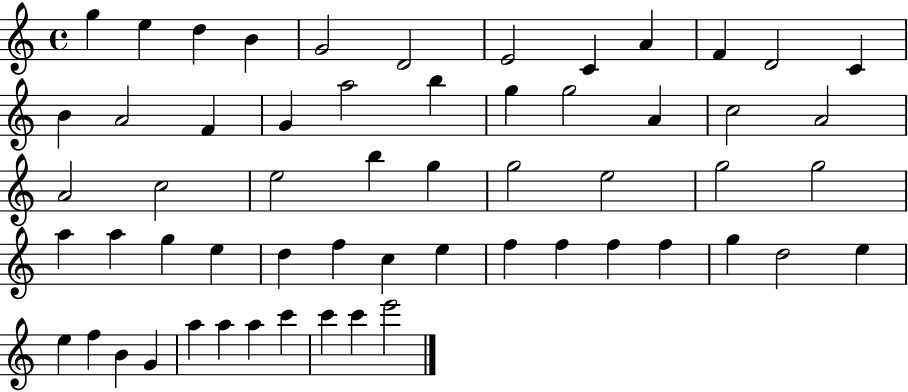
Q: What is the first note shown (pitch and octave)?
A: G5